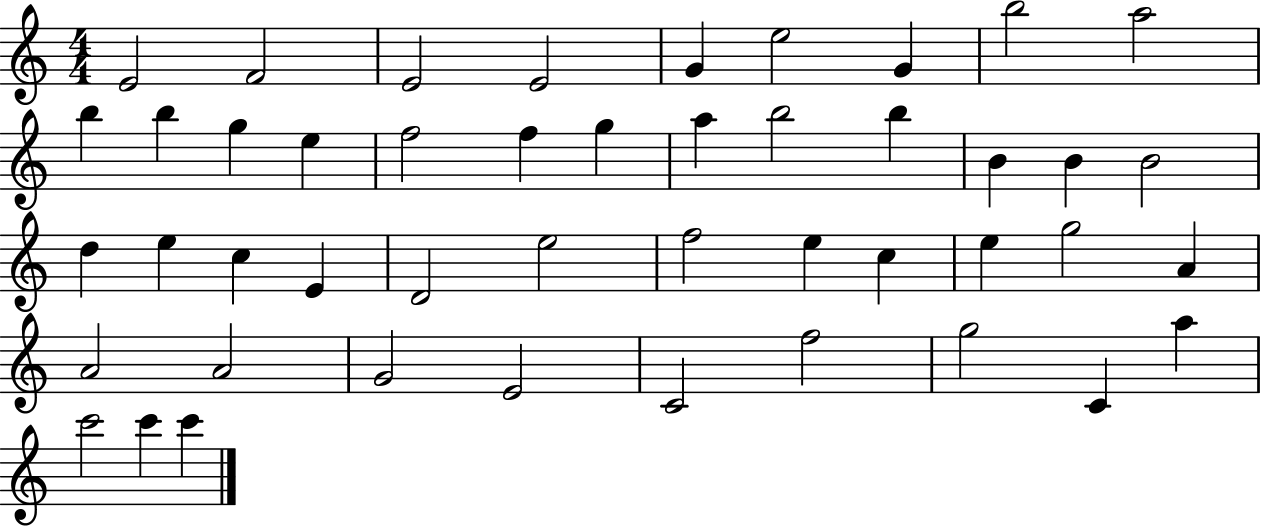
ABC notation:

X:1
T:
M:4/4
L:1/8
K:C
E4 F4 | E4 E4 | G2 e4 G2 | b4 a4 |
b2 b2 g2 e2 | f4 f2 g2 | a2 b4 b2 | B2 B2 B4 |
d2 e2 c2 E2 | D4 e4 | f4 e2 c2 | e2 g4 A2 |
A4 A4 | G4 E4 | C4 f4 | g4 C2 a2 |
c'4 c'2 c'2 |]